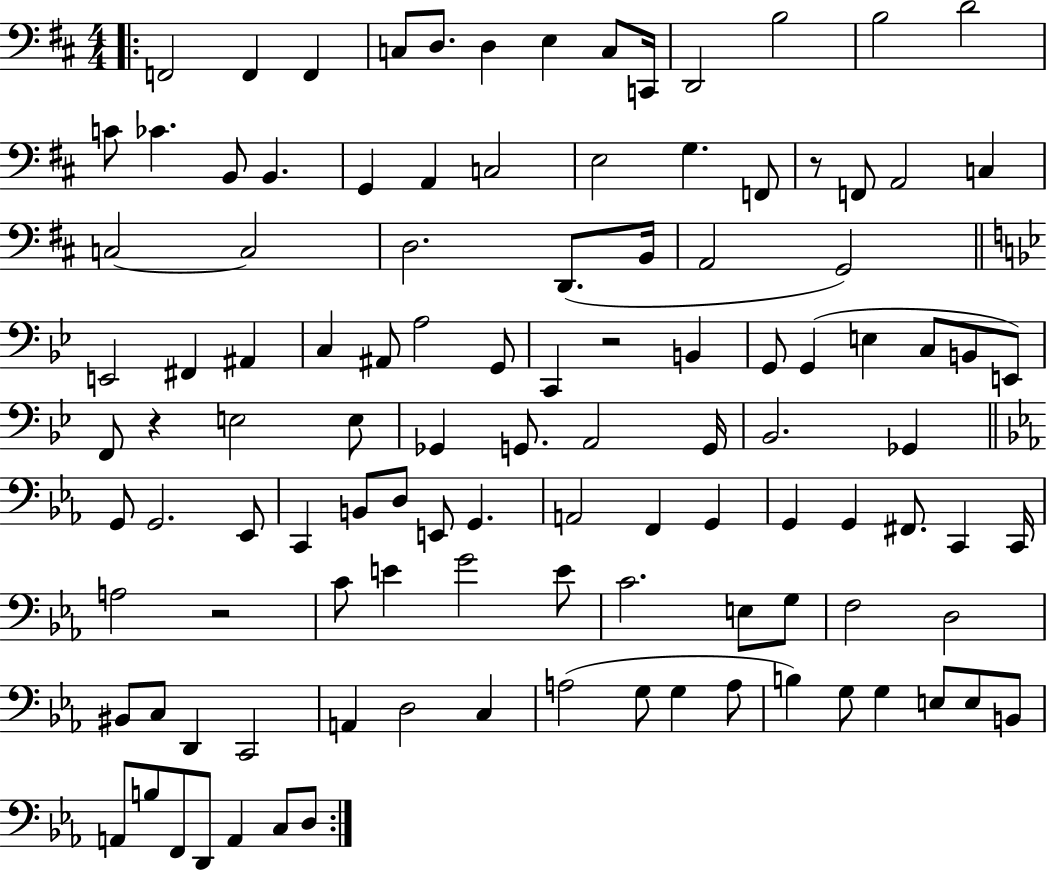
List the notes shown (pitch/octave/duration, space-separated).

F2/h F2/q F2/q C3/e D3/e. D3/q E3/q C3/e C2/s D2/h B3/h B3/h D4/h C4/e Cb4/q. B2/e B2/q. G2/q A2/q C3/h E3/h G3/q. F2/e R/e F2/e A2/h C3/q C3/h C3/h D3/h. D2/e. B2/s A2/h G2/h E2/h F#2/q A#2/q C3/q A#2/e A3/h G2/e C2/q R/h B2/q G2/e G2/q E3/q C3/e B2/e E2/e F2/e R/q E3/h E3/e Gb2/q G2/e. A2/h G2/s Bb2/h. Gb2/q G2/e G2/h. Eb2/e C2/q B2/e D3/e E2/e G2/q. A2/h F2/q G2/q G2/q G2/q F#2/e. C2/q C2/s A3/h R/h C4/e E4/q G4/h E4/e C4/h. E3/e G3/e F3/h D3/h B#2/e C3/e D2/q C2/h A2/q D3/h C3/q A3/h G3/e G3/q A3/e B3/q G3/e G3/q E3/e E3/e B2/e A2/e B3/e F2/e D2/e A2/q C3/e D3/e